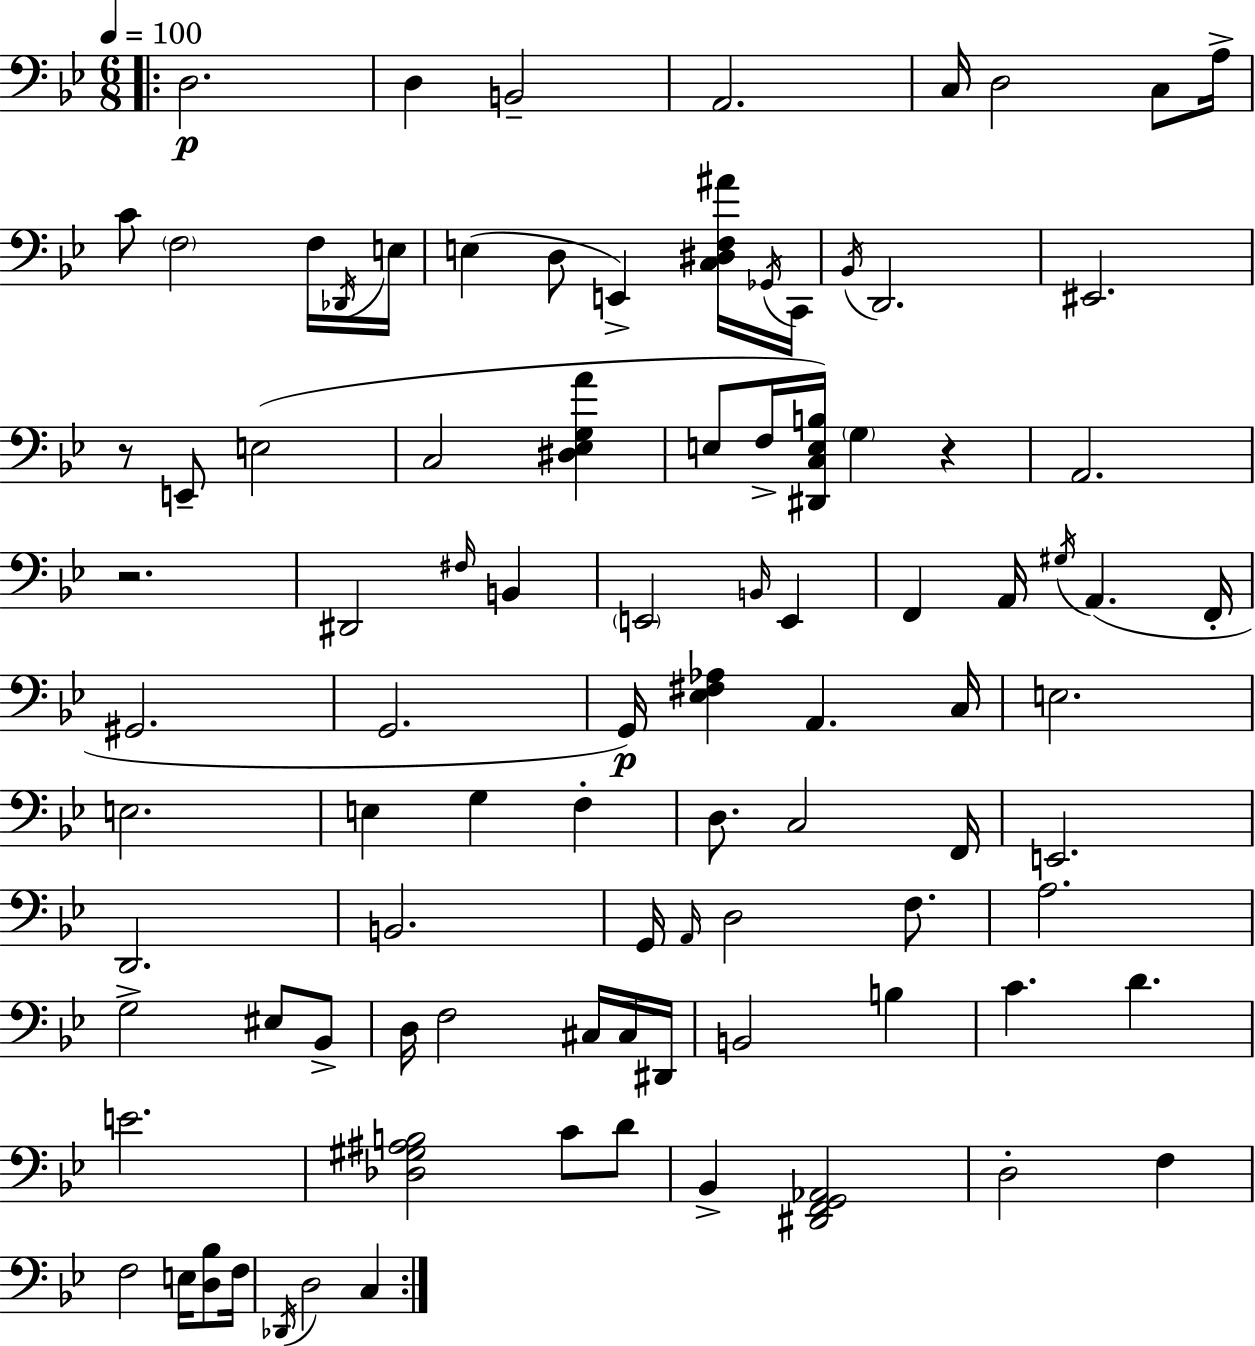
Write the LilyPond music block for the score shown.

{
  \clef bass
  \numericTimeSignature
  \time 6/8
  \key g \minor
  \tempo 4 = 100
  \repeat volta 2 { \bar ".|:" d2.\p | d4 b,2-- | a,2. | c16 d2 c8 a16-> | \break c'8 \parenthesize f2 f16 \acciaccatura { des,16 } e16 | e4( d8 e,4->) <c dis f ais'>16 \acciaccatura { ges,16 } c,16 | \acciaccatura { bes,16 } d,2. | eis,2. | \break r8 e,8-- e2( | c2 <dis ees g a'>4 | e8 f16-> <dis, c e b>16) \parenthesize g4 r4 | a,2. | \break r2. | dis,2 \grace { fis16 } b,4 | \parenthesize e,2 \grace { b,16 } e,4 | f,4 a,16 \acciaccatura { gis16 }( a,4. f,16-. | \break gis,2. | g,2. | g,16\p) <ees fis aes>4 a,4. c16 | e2. | \break e2. | e4 g4 f4-. | d8. c2 f,16 | e,2. | \break d,2. | b,2. | g,16 \grace { a,16 } d2 f8. | a2. | \break g2-> eis8 bes,8-> | d16 f2 cis16 cis16 dis,16 | b,2 b4 | c'4. d'4. | \break e'2. | <des gis ais b>2 c'8 d'8 | bes,4-> <dis, f, g, aes,>2 | d2-. f4 | \break f2 e16 <d bes>8 f16 | \acciaccatura { des,16 } d2 c4 | }
}